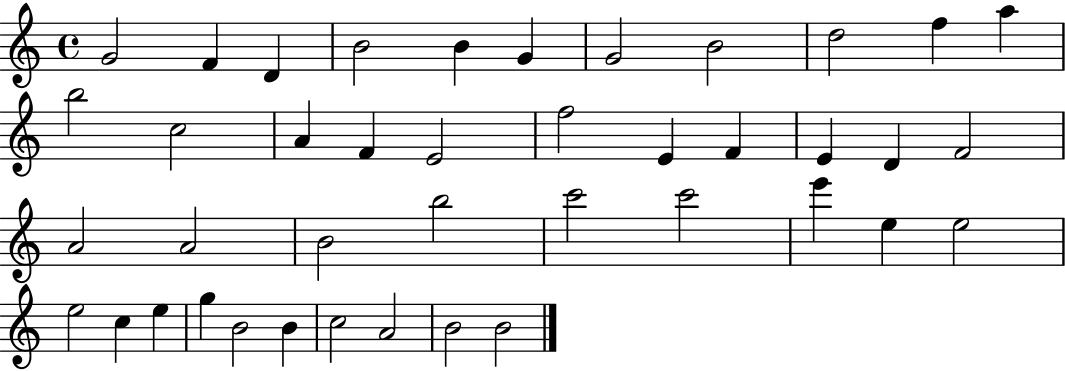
{
  \clef treble
  \time 4/4
  \defaultTimeSignature
  \key c \major
  g'2 f'4 d'4 | b'2 b'4 g'4 | g'2 b'2 | d''2 f''4 a''4 | \break b''2 c''2 | a'4 f'4 e'2 | f''2 e'4 f'4 | e'4 d'4 f'2 | \break a'2 a'2 | b'2 b''2 | c'''2 c'''2 | e'''4 e''4 e''2 | \break e''2 c''4 e''4 | g''4 b'2 b'4 | c''2 a'2 | b'2 b'2 | \break \bar "|."
}